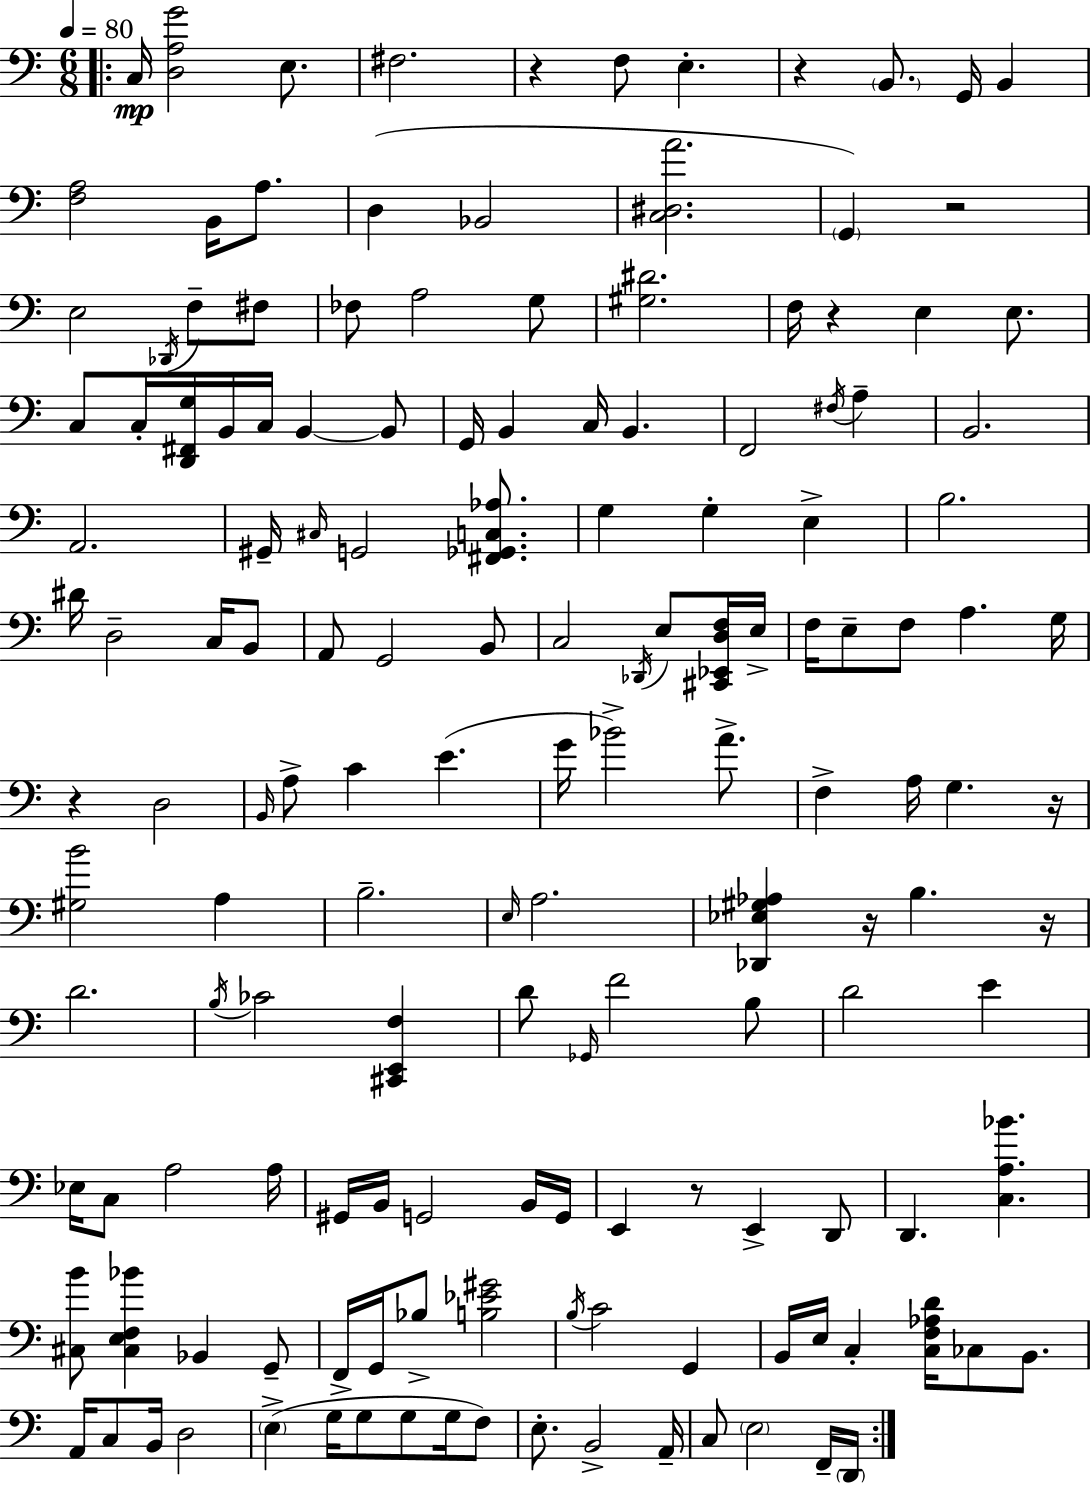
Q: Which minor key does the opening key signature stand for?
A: A minor